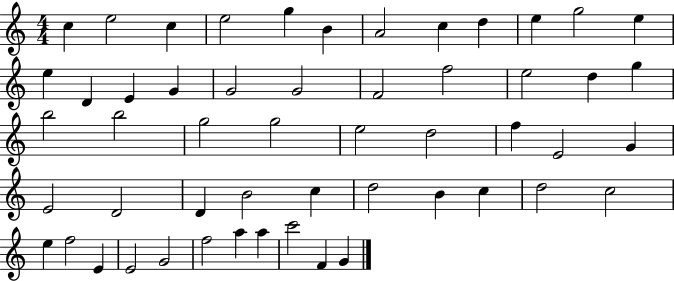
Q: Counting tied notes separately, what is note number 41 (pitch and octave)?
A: D5